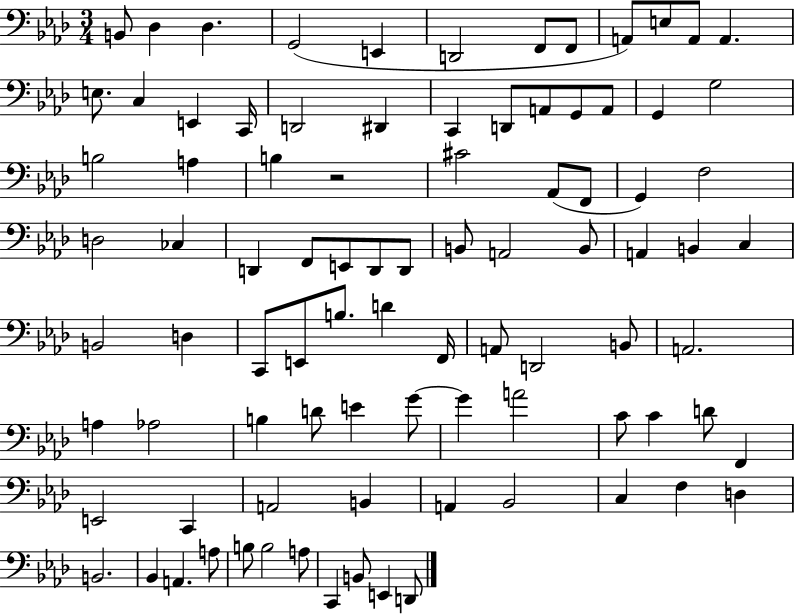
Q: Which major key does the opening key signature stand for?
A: Ab major